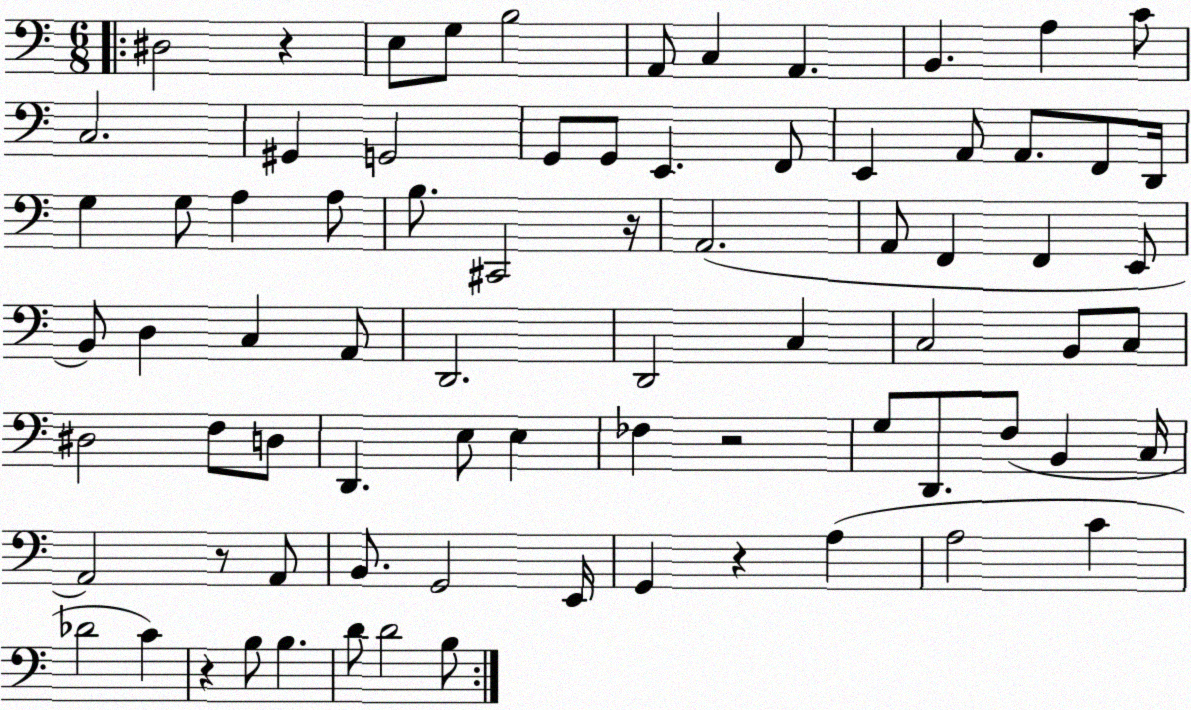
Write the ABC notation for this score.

X:1
T:
M:6/8
L:1/8
K:C clef=bass
|: ^D,4 z2 | E, G, B,4 | A,, C,2 A,,3 | B,,3 A,2 C |
C,6 | ^G,,2 =G,,4 | G,, G,, E,,3 F,, | E,,2 A,, A,,3/2 F,, D,,/2 |
G,2 G, A,2 A, | B,3/2 ^C,,4 z/2 | (A,,6 | A,, F,,2 F,,2 E,, |
B,,) D,2 C,2 A,, | D,,6 | D,,4 C,2 | C,4 B,, C, |
^D,4 F, =D, | D,,3 E, E,2 | _F,2 z4 | G, D,,3/2 (F, B,,2 C,/2 |
A,,4) z A,, | B,,3/2 G,,4 E,,/2 | G,,2 z2 (A,2 | A,4 C2 |
_D4 C2) | z2 B, B,3 | D D4 B, :|